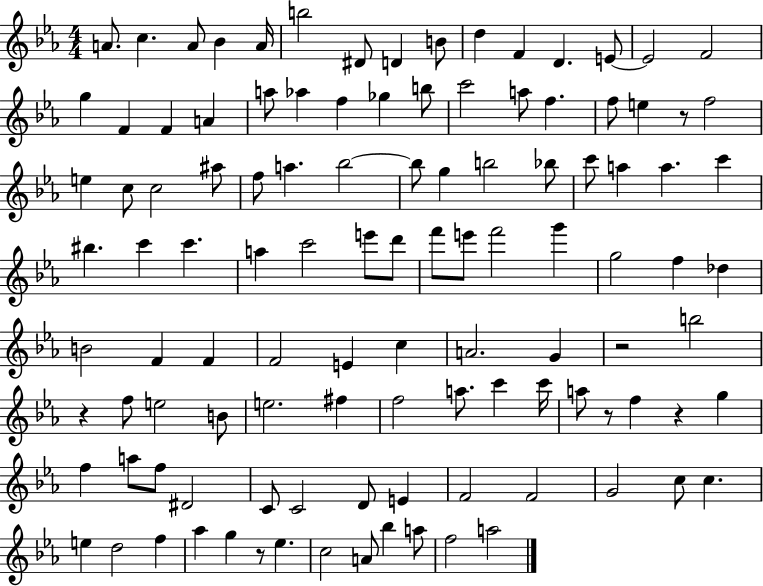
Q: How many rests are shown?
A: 6